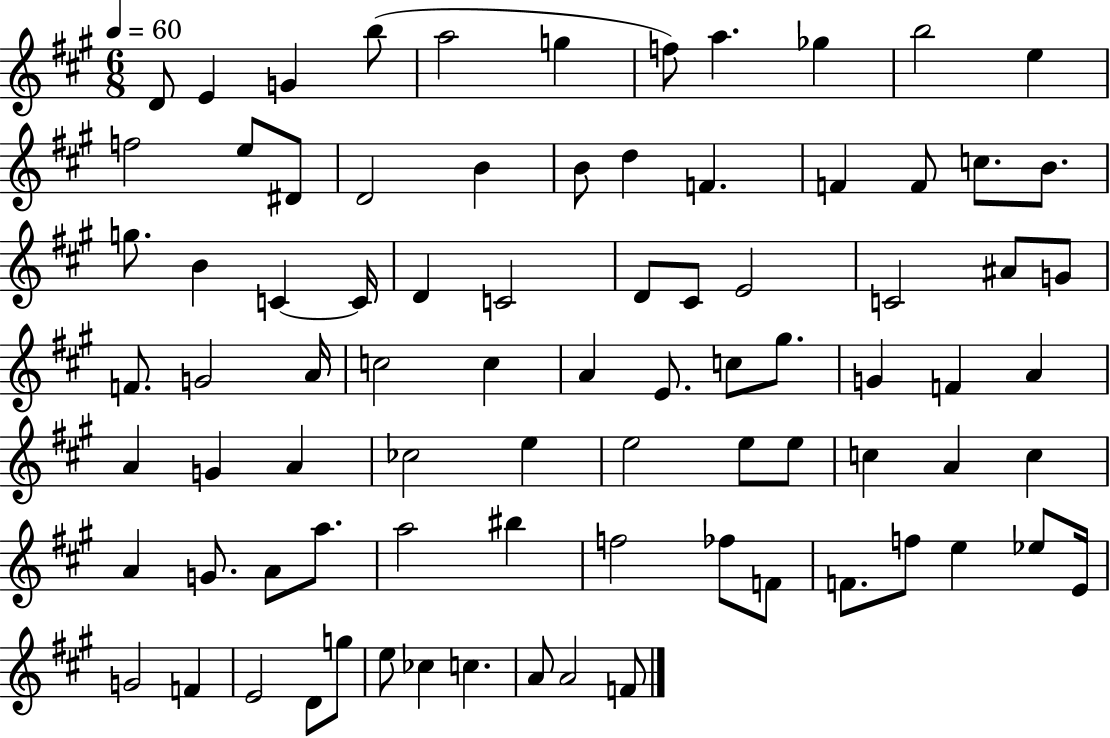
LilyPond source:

{
  \clef treble
  \numericTimeSignature
  \time 6/8
  \key a \major
  \tempo 4 = 60
  d'8 e'4 g'4 b''8( | a''2 g''4 | f''8) a''4. ges''4 | b''2 e''4 | \break f''2 e''8 dis'8 | d'2 b'4 | b'8 d''4 f'4. | f'4 f'8 c''8. b'8. | \break g''8. b'4 c'4~ c'16 | d'4 c'2 | d'8 cis'8 e'2 | c'2 ais'8 g'8 | \break f'8. g'2 a'16 | c''2 c''4 | a'4 e'8. c''8 gis''8. | g'4 f'4 a'4 | \break a'4 g'4 a'4 | ces''2 e''4 | e''2 e''8 e''8 | c''4 a'4 c''4 | \break a'4 g'8. a'8 a''8. | a''2 bis''4 | f''2 fes''8 f'8 | f'8. f''8 e''4 ees''8 e'16 | \break g'2 f'4 | e'2 d'8 g''8 | e''8 ces''4 c''4. | a'8 a'2 f'8 | \break \bar "|."
}